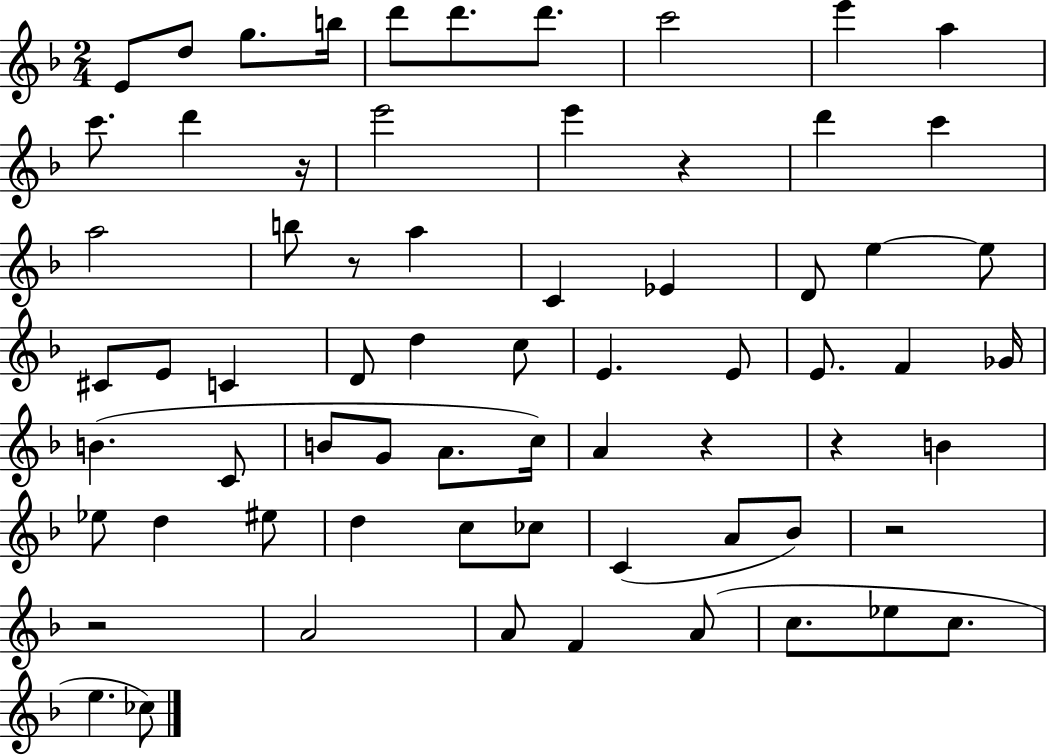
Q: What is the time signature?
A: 2/4